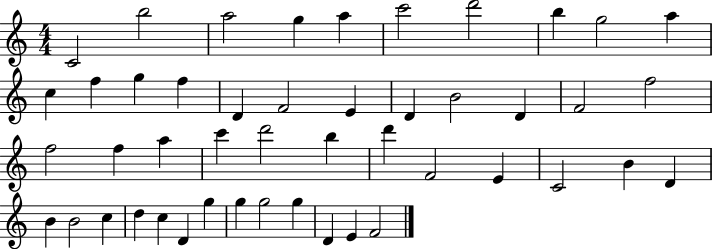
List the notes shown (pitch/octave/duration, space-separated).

C4/h B5/h A5/h G5/q A5/q C6/h D6/h B5/q G5/h A5/q C5/q F5/q G5/q F5/q D4/q F4/h E4/q D4/q B4/h D4/q F4/h F5/h F5/h F5/q A5/q C6/q D6/h B5/q D6/q F4/h E4/q C4/h B4/q D4/q B4/q B4/h C5/q D5/q C5/q D4/q G5/q G5/q G5/h G5/q D4/q E4/q F4/h